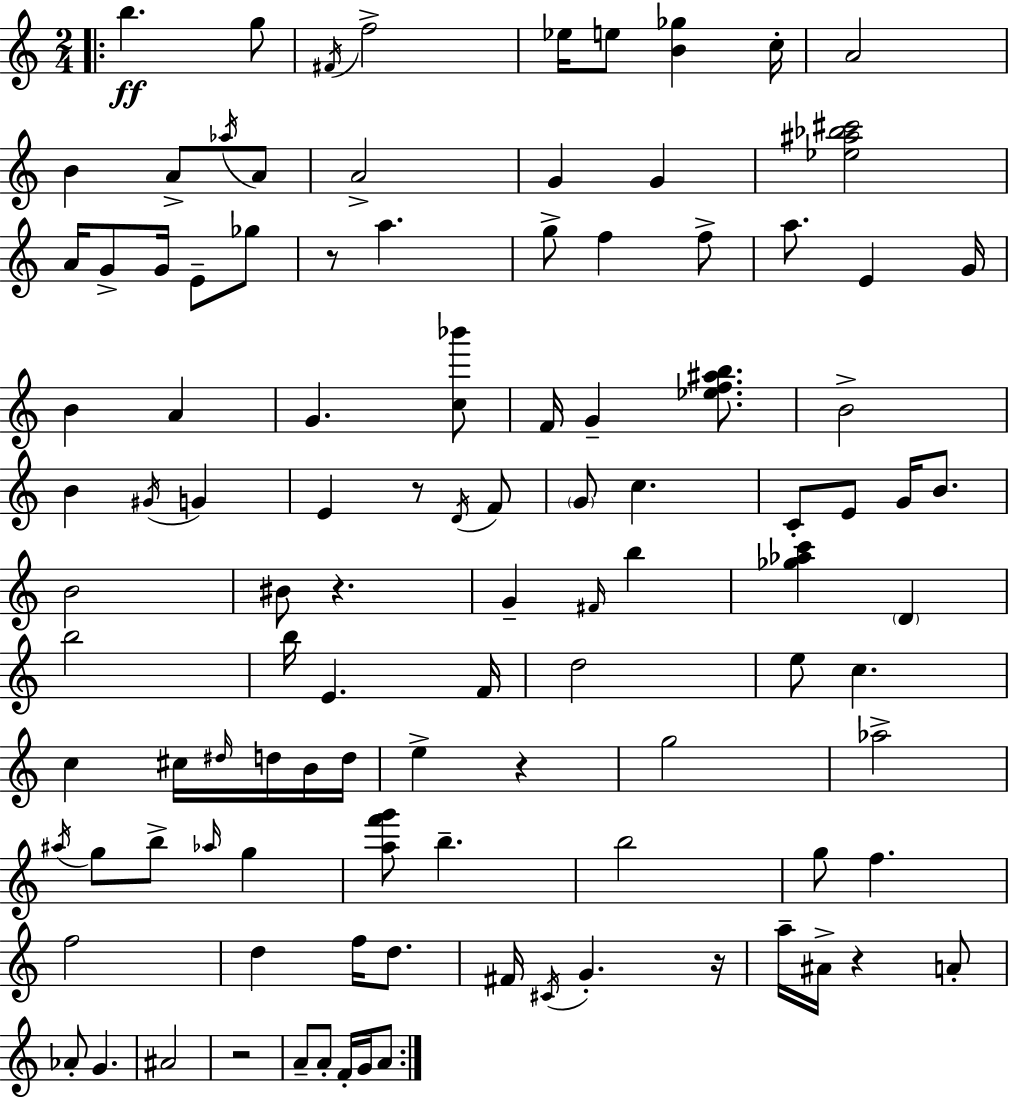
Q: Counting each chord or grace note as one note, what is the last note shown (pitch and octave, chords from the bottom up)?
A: A4